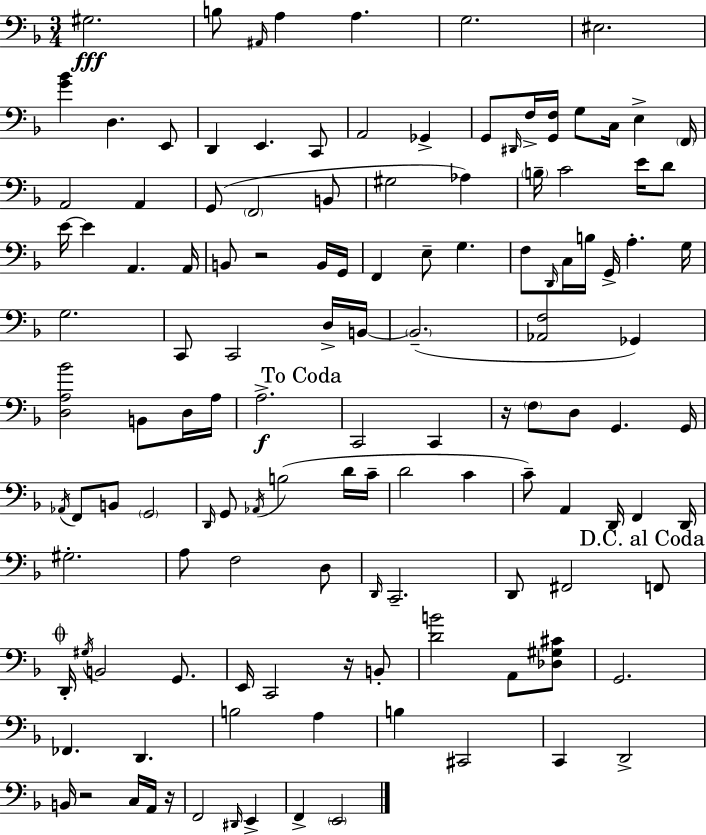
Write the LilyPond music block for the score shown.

{
  \clef bass
  \numericTimeSignature
  \time 3/4
  \key f \major
  gis2.\fff | b8 \grace { ais,16 } a4 a4. | g2. | eis2. | \break <g' bes'>4 d4. e,8 | d,4 e,4. c,8 | a,2 ges,4-> | g,8 \grace { dis,16 } f16-> <g, f>16 g8 c16 e4-> \parenthesize f,16 | \break a,2 a,4 | g,8( \parenthesize f,2 b,8 | gis2 aes4) | \parenthesize b16-- c'2 e'16 d'8 | \break e'16~ e'4 a,4. a,16 | b,8 r2 b,16 g,16 | f,4 e8-- g4. | f8 \grace { d,16 } c16 b16 g,16-> a4.-. g16 | \break g2. | c,8 c,2 d16-> b,16~ | \parenthesize b,2.--( | <aes, f>2 ges,4) | \break <d a bes'>2 b,8 d16 a16 | a2.->\f | \once \override Score.RehearsalMark.break-visibility = #begin-of-line-invisible \once \override Score.RehearsalMark.self-alignment-X = #RIGHT \mark "To Coda" c,2 c,4 | r16 \parenthesize f8 d8 g,4. g,16 | \break \acciaccatura { aes,16 } f,8 b,8 \parenthesize g,2 | \grace { d,16 } g,8 \acciaccatura { aes,16 } b2( d'16 c'16-- | d'2 c'4 | c'8--) a,4 d,16 f,4 d,16 | \break gis2.-. | a8 f2 d8 | \grace { d,16 } c,2.-- | d,8 fis,2 f,8 | \break \once \override Score.RehearsalMark.break-visibility = #begin-of-line-invisible \once \override Score.RehearsalMark.self-alignment-X = #RIGHT \mark "D.C. al Coda" <>^\markup { \musicglyph "scripts.coda" } d,16-. \acciaccatura { gis16 } b,2 g,8. | e,16 c,2 r16 b,8-. | <d' b'>2 a,8 <des gis cis'>8 | g,2. | \break fes,4. d,4. | b2 a4 | b4 cis,2 | c,4 d,2-> | \break b,16 r2 c16 a,16 r16 | f,2 \grace { dis,16 } e,4-> | f,4-> \parenthesize e,2 | \bar "|."
}